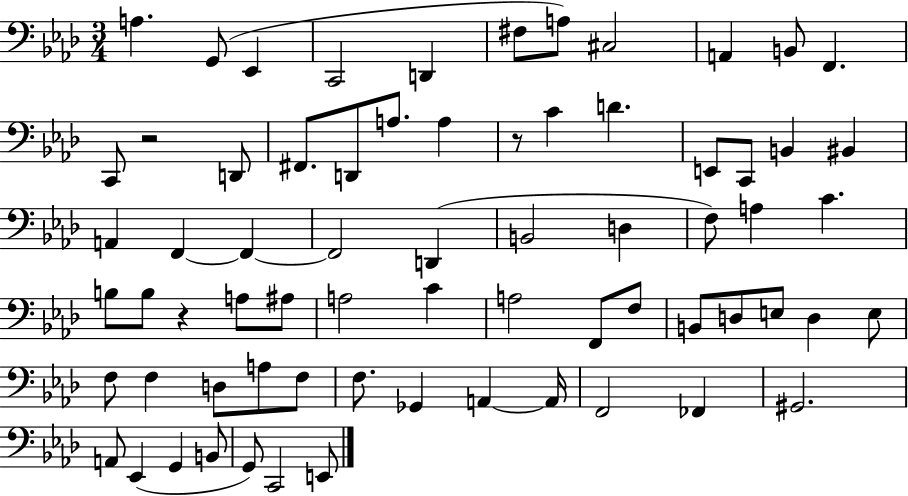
{
  \clef bass
  \numericTimeSignature
  \time 3/4
  \key aes \major
  a4. g,8( ees,4 | c,2 d,4 | fis8 a8) cis2 | a,4 b,8 f,4. | \break c,8 r2 d,8 | fis,8. d,8 a8. a4 | r8 c'4 d'4. | e,8 c,8 b,4 bis,4 | \break a,4 f,4~ f,4~ | f,2 d,4( | b,2 d4 | f8) a4 c'4. | \break b8 b8 r4 a8 ais8 | a2 c'4 | a2 f,8 f8 | b,8 d8 e8 d4 e8 | \break f8 f4 d8 a8 f8 | f8. ges,4 a,4~ a,16 | f,2 fes,4 | gis,2. | \break a,8 ees,4( g,4 b,8 | g,8) c,2 e,8 | \bar "|."
}